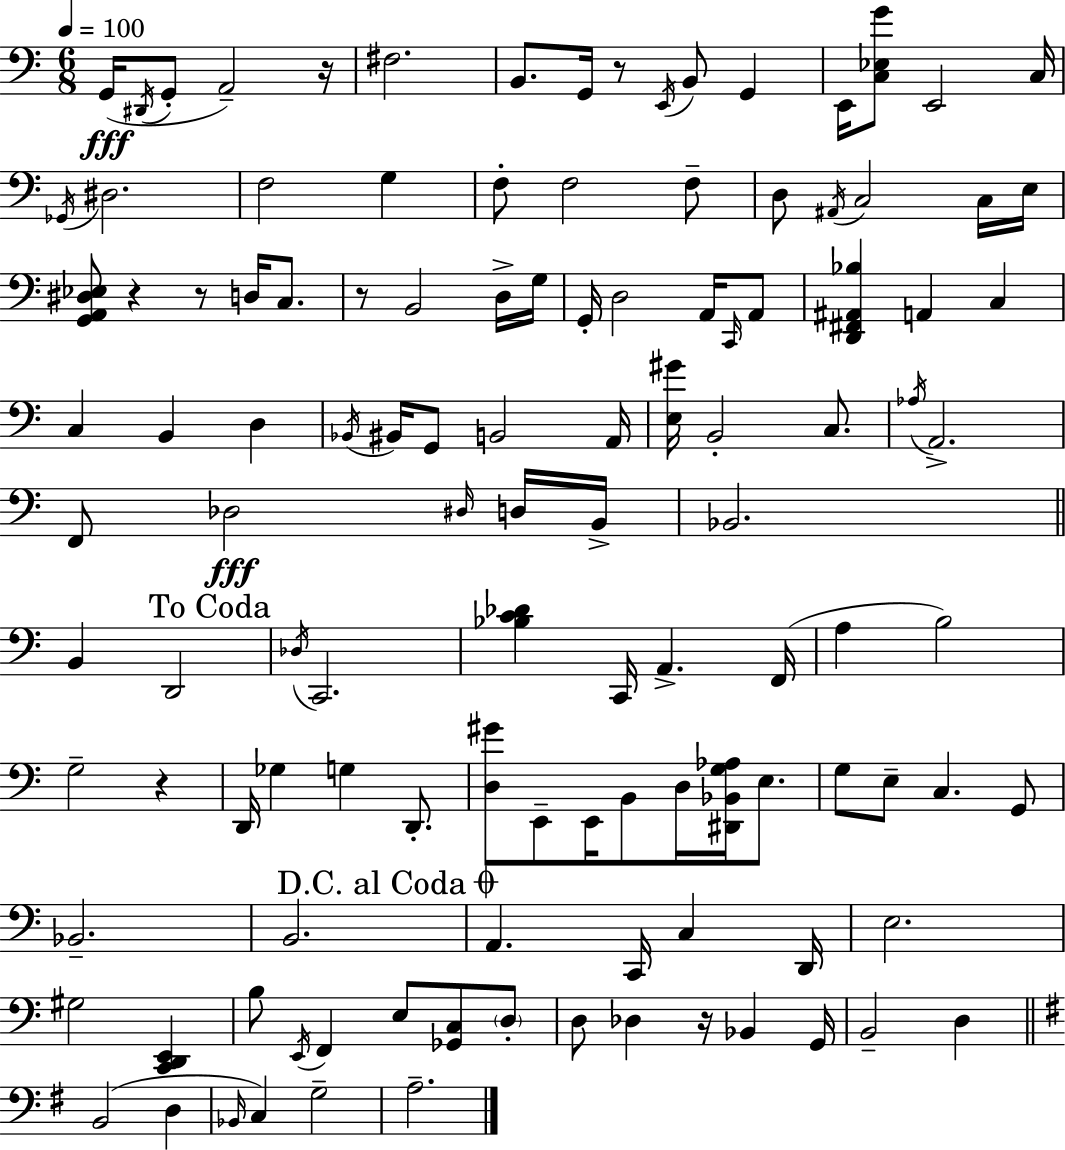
{
  \clef bass
  \numericTimeSignature
  \time 6/8
  \key a \minor
  \tempo 4 = 100
  g,16(\fff \acciaccatura { dis,16 } g,8-. a,2--) r16 | fis2. | b,8. g,16 r8 \acciaccatura { e,16 } b,8 g,4 | e,16 <c ees g'>8 e,2 c16 | \break \acciaccatura { ges,16 } dis2. | f2 g4 | f8-. f2 f8-- | d8 \acciaccatura { ais,16 } c2 c16 e16 | \break <g, a, dis ees>8 r4 r8 d16 c8. | r8 b,2 d16-> g16 | g,16-. d2 a,16 \grace { c,16 } a,8 | <d, fis, ais, bes>4 a,4 c4 | \break c4 b,4 d4 | \acciaccatura { bes,16 } bis,16 g,8 b,2 a,16 | <e gis'>16 b,2-. c8. | \acciaccatura { aes16 } a,2.-> | \break f,8 des2\fff \grace { dis16 } d16 b,16-> | bes,2. | \bar "||" \break \key c \major b,4 d,2 | \once \override Score.RehearsalMark.break-visibility = #begin-of-line-invisible \once \override Score.RehearsalMark.self-alignment-X = #RIGHT \mark "To Coda" \acciaccatura { des16 } c,2. | <bes c' des'>4 c,16 a,4.-> f,16( | a4 b2) | \break g2-- r4 | d,16 ges4 g4 d,8.-. | <d gis'>8 e,8-- e,16 b,8 d16 <dis, bes, g aes>16 e8. | g8 e8-- c4. g,8 | \break bes,2.-- | b,2. | \once \override Score.RehearsalMark.break-visibility = #begin-of-line-invisible \once \override Score.RehearsalMark.self-alignment-X = #RIGHT \mark "D.C. al Coda" <>^\markup { \musicglyph "scripts.coda" } a,4. c,16 c4 d,16 | e2. | \break gis2 <c, d, e,>4 | b8 \acciaccatura { e,16 } f,4 e8 <ges, c>8 \parenthesize d8-. | d8 des4 r16 bes,4 g,16 | b,2-- d4 | \break \bar "||" \break \key g \major b,2( d4 | \grace { bes,16 }) c4 g2-- | a2.-- | \bar "|."
}